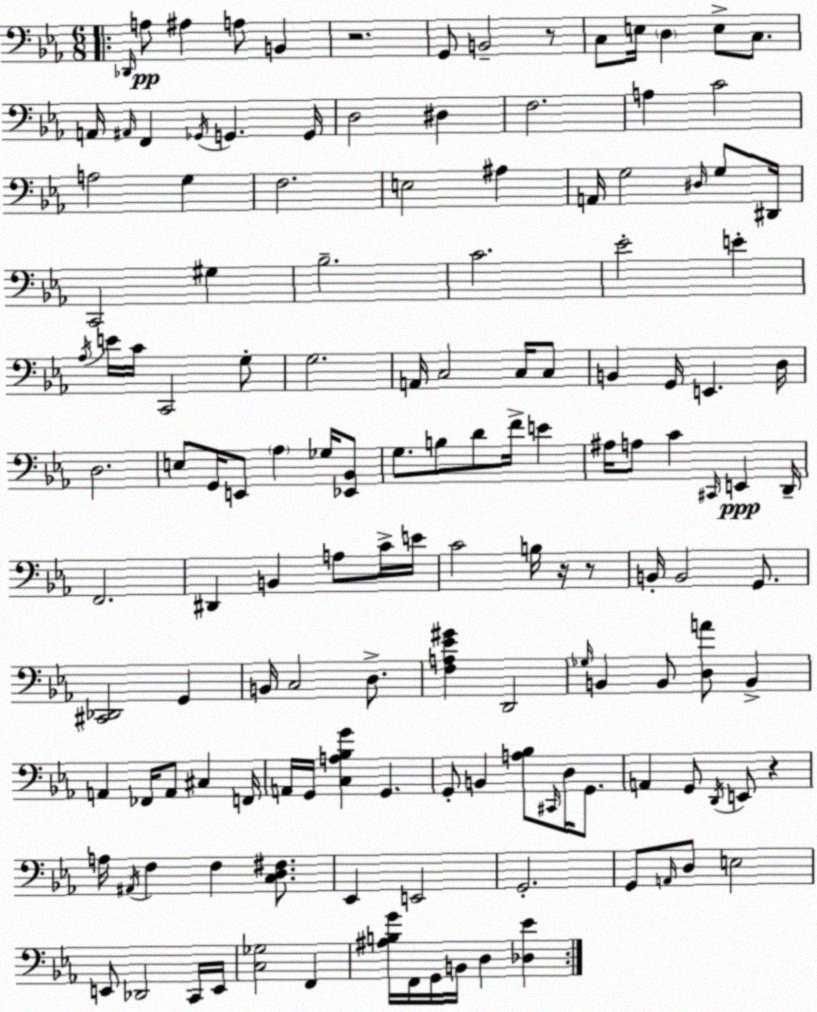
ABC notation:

X:1
T:
M:6/8
L:1/8
K:Eb clef=bass
|: {_D,,/2} !pp!=A, ^A,2 =A, =B,,2 | z6 | G,, !tenuto!=B,,4 z | C, =E,/2 D,2 !accent!=E, C,3/2 |
=A,,/2 {^A,,/2} F,,2 {/_G,,/2} =G,,3 =G,,/2 | D,4 ^D,2 | F,6 | =A,2 C4 |
=A,4 G,2 | F,6 | =E,4 ^A,2 | =A,,/2 G,4 {^D,/2} G, ^D,,/2 |
C,,4 ^G,2 | !tenuto!B,6 | C6 | .E4 .=E2 |
{/A,/2} =E/2 C/2 C,,4 .G, | G,6 | =A,,/2 C,4 C,/2 C, | =B,,2 G,,/2 =E,,3 D,/2 |
D,6 | =E, G,,/2 =E,, A,2 _G,/2 [_E,,B,,] | G,3/2 =B, D !accent!F/2 =E2 | ^A,/2 =A, C2 {^C,,/2} !ppp!=E,,2 !tenuto!D,,/2 |
F,,6 | ^D,,2 =B,,2 =A, !accent!C/2 =E/2 | C4 =B,/2 z/2 z | .=B,,/2 =B,,4 G,,3/2 |
[^C,,_D,,]4 G,,2 | =B,,/2 C,4 !accent!D,3/2 | [F,=A,E^G]2 D,,4 | {_G,/2} =B,,2 =B,, [D,=A] !accent!=B,,2 |
=A,,2 _F,,/2 =A,, ^C,2 =F,,/2 | =A,,/2 G,,/2 [C,=A,B,G]2 G,,3 | .G,, =B,,2 [=A,_B,] {^C,,/2} D,/2 G,,3/2 | =A,,2 G,, {/D,,/2} =E,, z2 |
=A,/2 {/^A,,/2} F,2 F,2 [C,D,^F,]3/2 | E,,2 =E,,4 | .G,,6 | G,, {=A,,/2} D, =E,4 |
=E,, _D,,4 C,,/2 =E,,/2 | [C,_G,]4 F,,2 | [^A,=B,G]/2 F,,/2 G,,/2 =B,,/2 D,2 [_D,E]2 :|